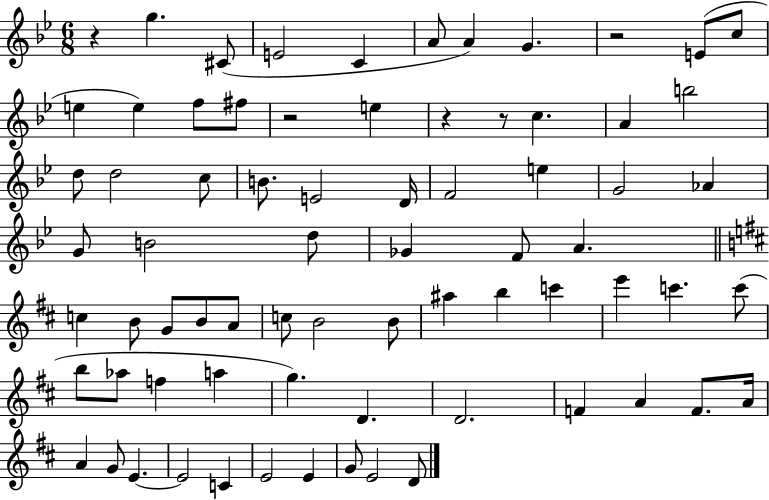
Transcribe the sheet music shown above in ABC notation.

X:1
T:
M:6/8
L:1/8
K:Bb
z2 g3 (^C | =E4 C2 | A A2) G3 | z4 (=E c |
=e2 =e2) f ^f | z4 =e2 | z2 z c3 | A2 =b4 |
d d4 c | =B3/2 =E4 D/2 | F4 =e2 | G4 _A2 |
G =B4 d | _G2 F A3 ||
K:D
=c2 B G B A | =c B4 B | ^a2 b2 =c'2 | e'2 =c'3 (=c' |
b _a =f2 =a2 | g3) D3 | D6 | =F2 A2 =F3/2 A/2 |
A2 G E3- | E4 =C2 | E4 E2 | G E4 D |]